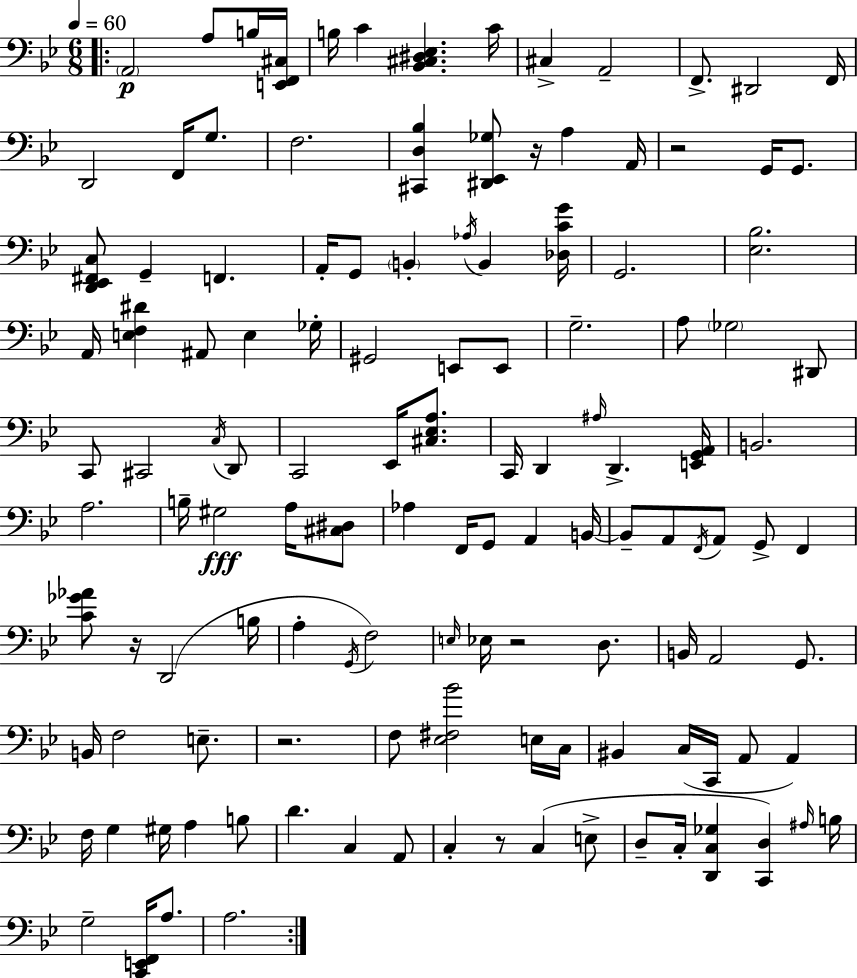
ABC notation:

X:1
T:
M:6/8
L:1/8
Q:1/4=60
K:Bb clef=bass
|: !p!A,,4 A, =B,/2 [=E,,F,,^C,]/2 | =B,/2 C2 [_B,,^C,^D,E,]3 =C/2 | !accent!^C,2 !tenuto!A,,4 | !accent!F,,3/2 ^D,,4 F,,/2 |
D,,4 F,,/2 G,3/2 | F,6 | [^C,,D,B,]2 [^D,,E,,_G,] z/2 A,2 A,,/2 | z4 G,,/2 G,,3/2 |
[D,,E,,^F,,C,] !tenuto!G,,2 =F,,3 | .A,,/2 G,, .=B,,2 {/_A,/2} =B,,2 [_D,CG]/2 | G,,6 | [E,B,]6 |
A,,/2 [=E,F,^D]2 ^A,, =E,2 ._G,/2 | ^G,,4 =E,, =E,, | !tenuto!G,6 | A, _G,4 ^D,, |
C,, ^C,,4 {/=C,/2} D,, | C,,4 E,,/2 [^C,E,A,]3/2 | C,,/2 D,,2 {^A,/2} !accent!D,,3 [=E,,G,,=A,,]/2 | =B,,6 |
A,6 | !tenuto!=B,/2 !fff!^G,4 A,/2 [^C,^D,] | _A,2 F,,/2 G,, =A,,2 =B,,/2- | !tenuto!=B,, A,, {/F,,/2} A,, !accent!G,, F,,2 |
[C_G_A] z/2 (D,,4 =B,/2 | .A,2 {/G,,/2} F,4) | {=E,/2} _E,/2 z4 D,3/2 | =B,,/2 A,,4 G,,3/2 |
=B,,/2 F,4 !tenuto!=E,3/2 | z6 | F, [E,^F,B]4 =E,/2 C,/2 | ^B,,2 (C,/2 C,,/2 A,, A,,2) |
F,/2 G,2 ^G,/2 A,2 =B, | D3 C,2 A,, | .C,2 z (C,2 !accent!=E, | !tenuto!D, .C,/2 [D,,C,_G,]2 [C,,D,]2) {^A,/2} =B,/2 |
!tenuto!G,4 [C,,=E,,F,,]/2 A,3/2 | A,6 :|